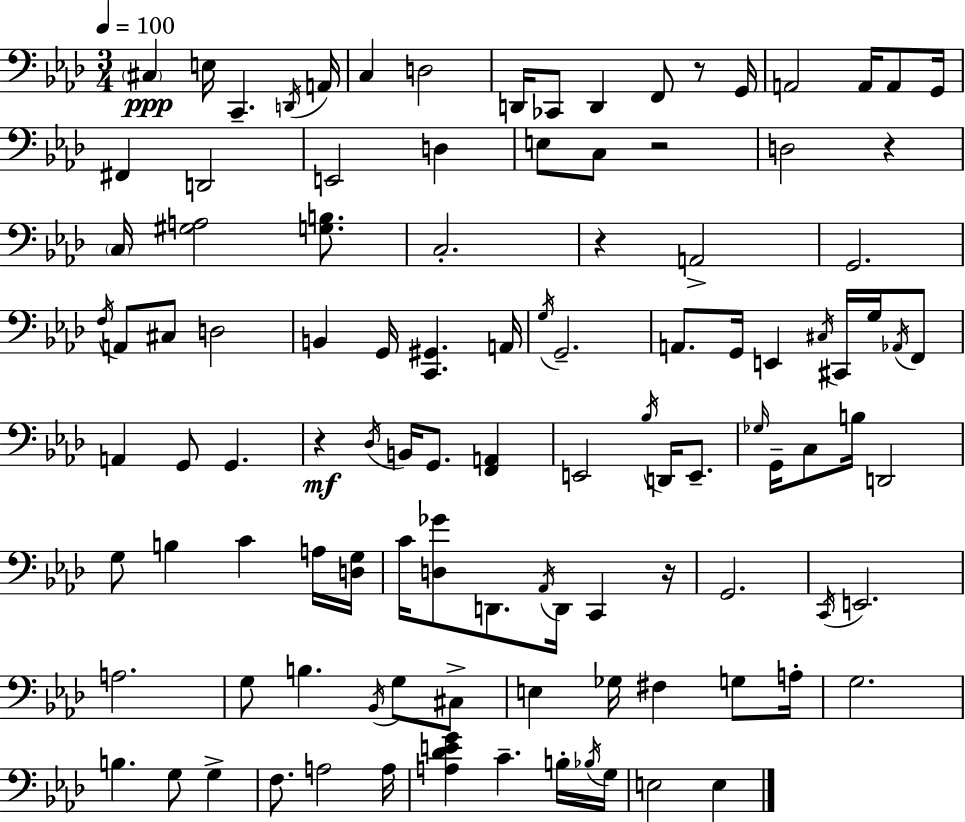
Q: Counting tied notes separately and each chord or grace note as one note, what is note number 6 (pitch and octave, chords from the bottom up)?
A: C3